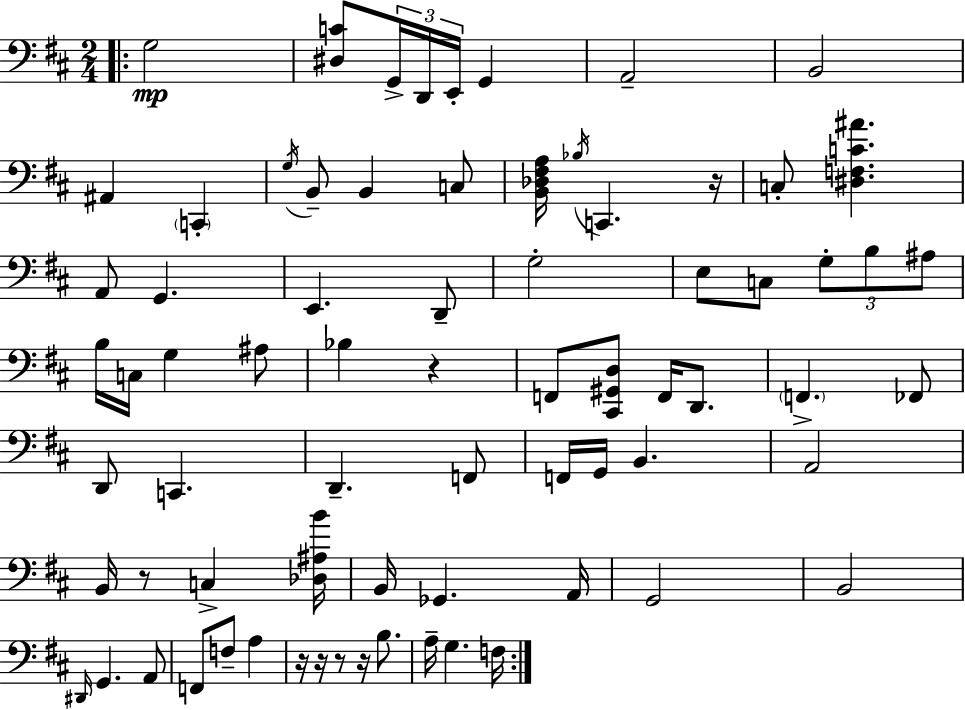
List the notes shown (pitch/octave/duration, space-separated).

G3/h [D#3,C4]/e 3(G2/s D2/s E2/s) G2/q A2/h B2/h A#2/q C2/q {G3/s} B2/e B2/q C3/e [B2,Db3,F#3,A3]/s {Bb3/s} C2/q. R/s C3/e [D#3,F3,C4,A#4]/q. A2/e G2/q. E2/q. D2/e G3/h E3/e C3/e 3(G3/e B3/e A#3/e) B3/s C3/s G3/q A#3/e Bb3/q R/q F2/e [C#2,G#2,D3]/e F2/s D2/e. F2/q. Fb2/e D2/e C2/q. D2/q. F2/e F2/s G2/s B2/q. A2/h B2/s R/e C3/q [Db3,A#3,B4]/s B2/s Gb2/q. A2/s G2/h B2/h {D#2/s} G2/q. A2/e F2/e F3/e A3/q R/s R/s R/e R/s B3/e. A3/s G3/q. F3/s